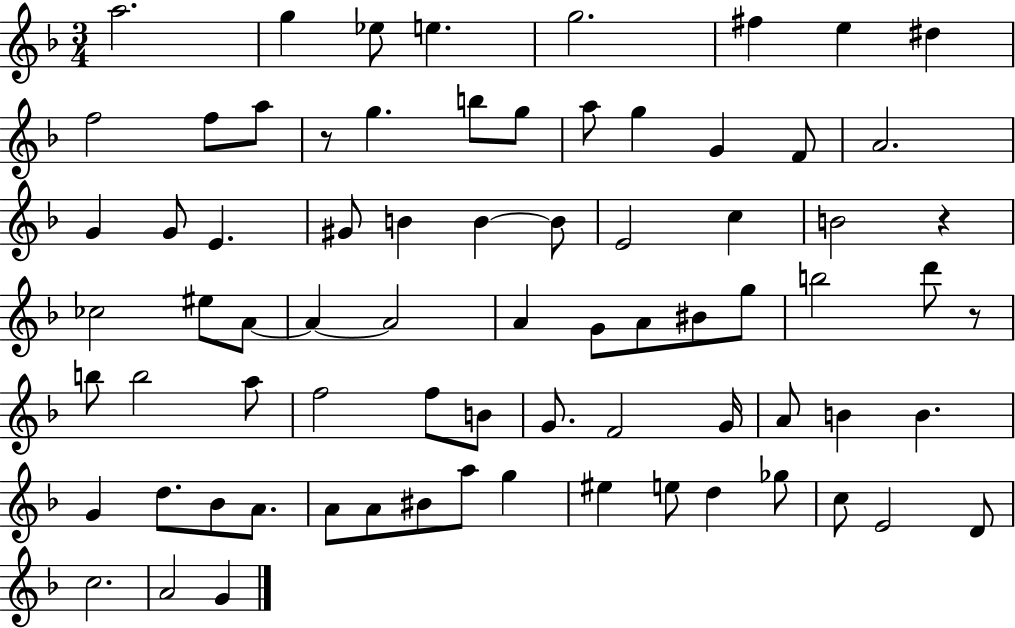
A5/h. G5/q Eb5/e E5/q. G5/h. F#5/q E5/q D#5/q F5/h F5/e A5/e R/e G5/q. B5/e G5/e A5/e G5/q G4/q F4/e A4/h. G4/q G4/e E4/q. G#4/e B4/q B4/q B4/e E4/h C5/q B4/h R/q Cb5/h E#5/e A4/e A4/q A4/h A4/q G4/e A4/e B#4/e G5/e B5/h D6/e R/e B5/e B5/h A5/e F5/h F5/e B4/e G4/e. F4/h G4/s A4/e B4/q B4/q. G4/q D5/e. Bb4/e A4/e. A4/e A4/e B#4/e A5/e G5/q E#5/q E5/e D5/q Gb5/e C5/e E4/h D4/e C5/h. A4/h G4/q